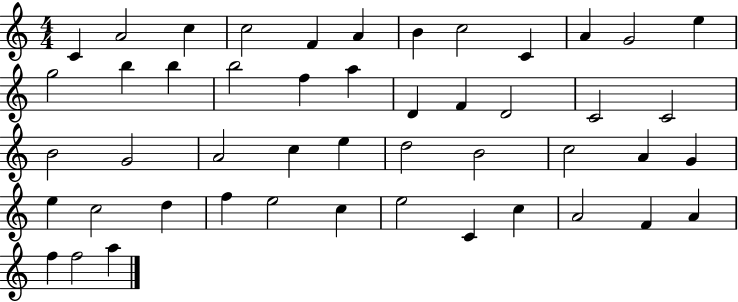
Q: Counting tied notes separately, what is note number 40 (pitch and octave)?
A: E5